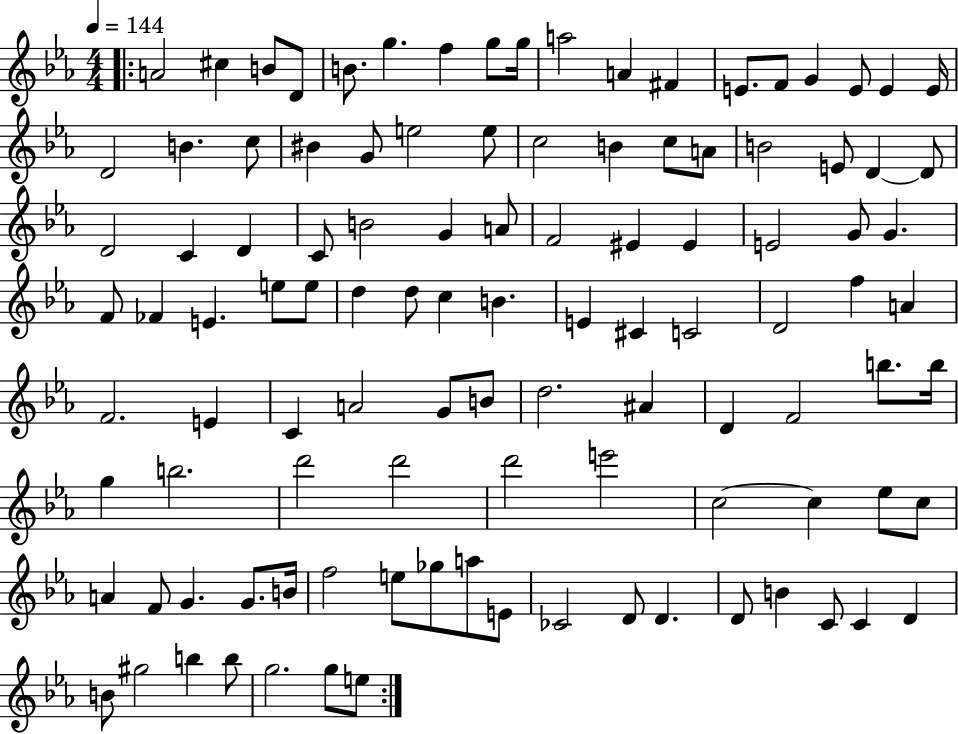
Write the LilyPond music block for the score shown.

{
  \clef treble
  \numericTimeSignature
  \time 4/4
  \key ees \major
  \tempo 4 = 144
  \repeat volta 2 { \bar ".|:" a'2 cis''4 b'8 d'8 | b'8. g''4. f''4 g''8 g''16 | a''2 a'4 fis'4 | e'8. f'8 g'4 e'8 e'4 e'16 | \break d'2 b'4. c''8 | bis'4 g'8 e''2 e''8 | c''2 b'4 c''8 a'8 | b'2 e'8 d'4~ d'8 | \break d'2 c'4 d'4 | c'8 b'2 g'4 a'8 | f'2 eis'4 eis'4 | e'2 g'8 g'4. | \break f'8 fes'4 e'4. e''8 e''8 | d''4 d''8 c''4 b'4. | e'4 cis'4 c'2 | d'2 f''4 a'4 | \break f'2. e'4 | c'4 a'2 g'8 b'8 | d''2. ais'4 | d'4 f'2 b''8. b''16 | \break g''4 b''2. | d'''2 d'''2 | d'''2 e'''2 | c''2~ c''4 ees''8 c''8 | \break a'4 f'8 g'4. g'8. b'16 | f''2 e''8 ges''8 a''8 e'8 | ces'2 d'8 d'4. | d'8 b'4 c'8 c'4 d'4 | \break b'8 gis''2 b''4 b''8 | g''2. g''8 e''8 | }
}